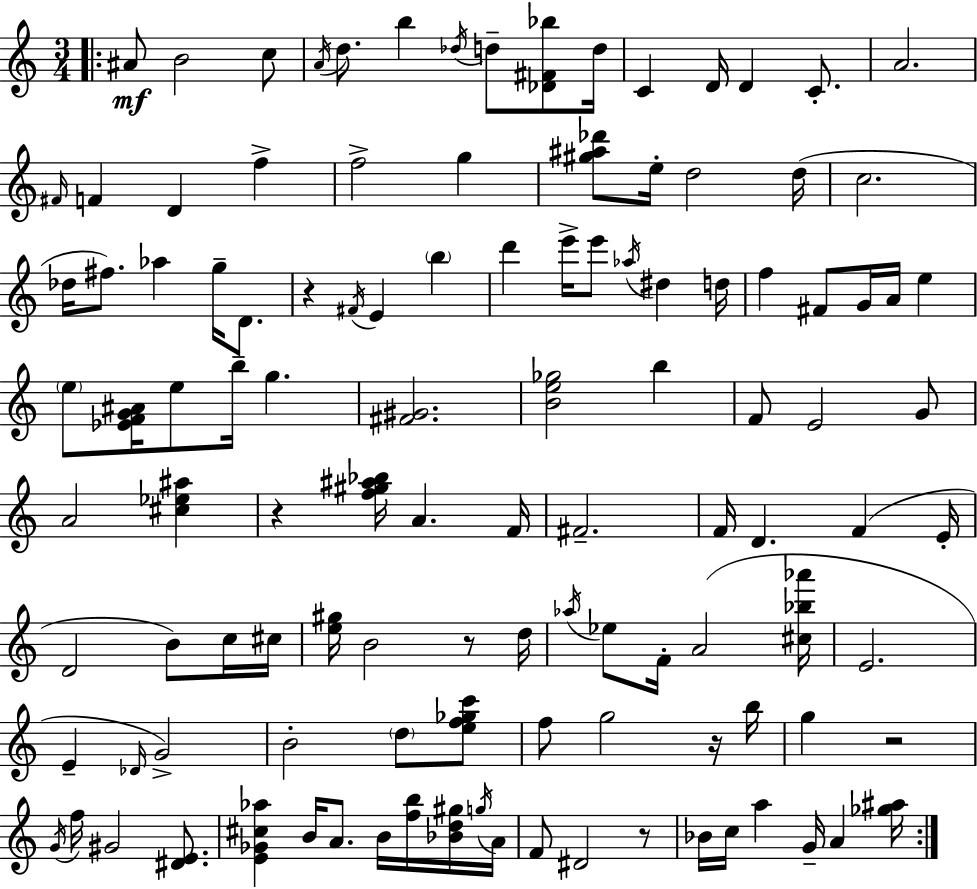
X:1
T:
M:3/4
L:1/8
K:Am
|: !mf!^A B4 c | {/A/2} d3/2 b2 {/_d/2} !tenuto!=d [_D^F_b] =d/2 | C2 D/2 D2 .C3/2 | A6 |
{^F/2} =F2 D2 !accent!=f2 | !accent!f4 g2 | [^g^a_d'] .e/2 =d4 (=d/2 | c6 |
_d/2 ^f3/2) _a2 !tenuto!g/2 =D3/2 | z2 {/^F/2} E2 b2 | d'2 !accent!e'/2 e' {/_a/2} ^d2 =d/2 | f2 ^F G/2 A/2 e2 |
e [_EFG^A]/2 =e !tenuto!b/2 g3 | [^F^G]6 | [Be_g]4 b2 | F E4 G |
A4 [^c_e^a]2 | z2 [f^g^a_b]/2 =A3 F/2 | !tenuto!^F6 | F/2 D3 (F2 .E/2 |
D4 B) c/2 ^c/2 | [e^g]/2 B4 z d/2 | {/_a/2} _e .F/2 (=A4 [^c_b_a']/2 | E6 |
!tenuto!E2 {_D/2} !accent!G4) | .B4 d [ef_gc'] | f g4 z/2 b/2 | g2 z4 |
{/G/2} f/2 ^G4 [^DE]3/2 | [E_G^c_a]2 B/2 =A3/2 B/2 [fb]/2 [_Bd^g]/2 {/=g/2} =A/2 | F ^D4 z | _B/2 c/2 a2 !tenuto!G/2 A2 [_g^a]/2 :|